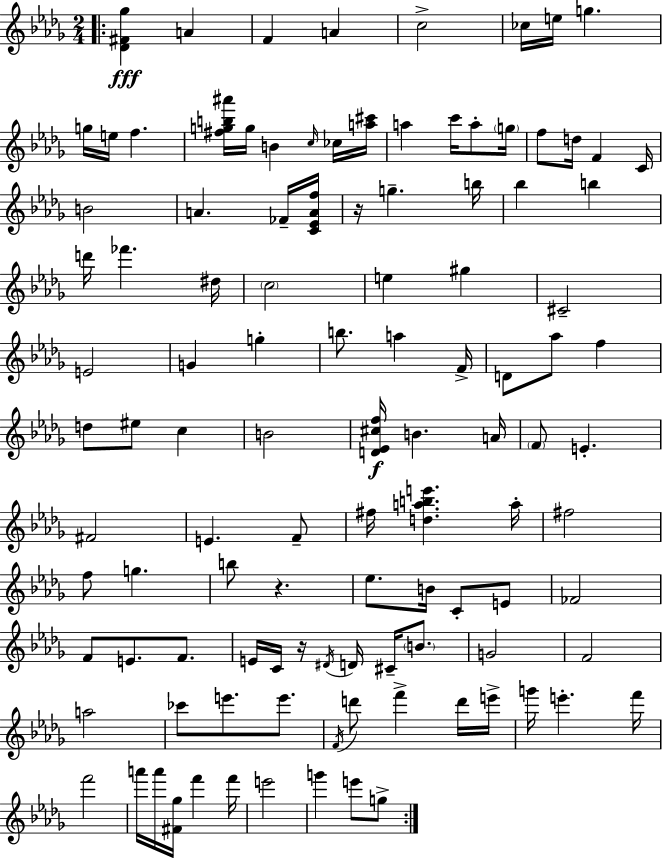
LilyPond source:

{
  \clef treble
  \numericTimeSignature
  \time 2/4
  \key bes \minor
  \repeat volta 2 { \bar ".|:" <des' fis' ges''>4\fff a'4 | f'4 a'4 | c''2-> | ces''16 e''16 g''4. | \break g''16 e''16 f''4. | <fis'' g'' b'' ais'''>16 g''16 b'4 \grace { c''16 } ces''16 <a'' cis'''>16 | a''4 c'''16 a''8-. \parenthesize g''16 | f''8 d''16 f'4 c'16 | \break b'2 | a'4. fes'16-- <c' ees' a' f''>16 | r16 g''4.-- b''16 | bes''4 b''4 | \break d'''16 fes'''4. dis''16 | \parenthesize c''2 | e''4 gis''4 | cis'2-- | \break e'2 | g'4 g''4-. | b''8. a''4 f'16-> | d'8 aes''8 f''4 | \break d''8 eis''8 c''4 | b'2 | <d' ees' cis'' f''>16\f b'4. a'16 | \parenthesize f'8 e'4.-. | \break fis'2 | e'4. f'8-- | fis''16 <d'' a'' b'' e'''>4. a''16-. | fis''2 | \break f''8 g''4. | b''8 r4. | ees''8. b'16 c'8-. e'8 | fes'2 | \break f'8 e'8. f'8. | e'16 c'16 r16 \acciaccatura { dis'16 } d'16 cis'16-- \parenthesize b'8. | g'2 | f'2 | \break a''2 | ces'''8 e'''8. e'''8. | \acciaccatura { f'16 } d'''8 f'''4-> d'''16 e'''16-> | g'''16 e'''4.-. f'''16 | \break f'''2 | a'''16 a'''16 <fis' ges''>16 f'''4 f'''16 | e'''2 | g'''4 e'''8 g''8-> | \break }
}